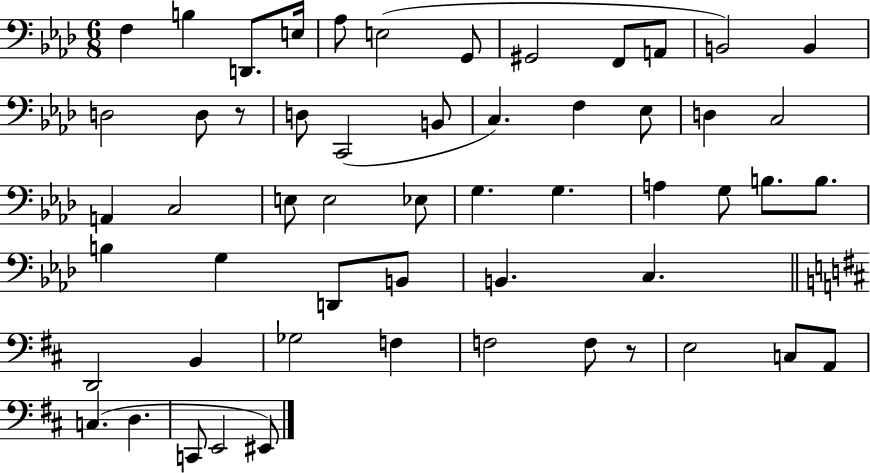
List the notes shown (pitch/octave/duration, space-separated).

F3/q B3/q D2/e. E3/s Ab3/e E3/h G2/e G#2/h F2/e A2/e B2/h B2/q D3/h D3/e R/e D3/e C2/h B2/e C3/q. F3/q Eb3/e D3/q C3/h A2/q C3/h E3/e E3/h Eb3/e G3/q. G3/q. A3/q G3/e B3/e. B3/e. B3/q G3/q D2/e B2/e B2/q. C3/q. D2/h B2/q Gb3/h F3/q F3/h F3/e R/e E3/h C3/e A2/e C3/q. D3/q. C2/e E2/h E#2/e